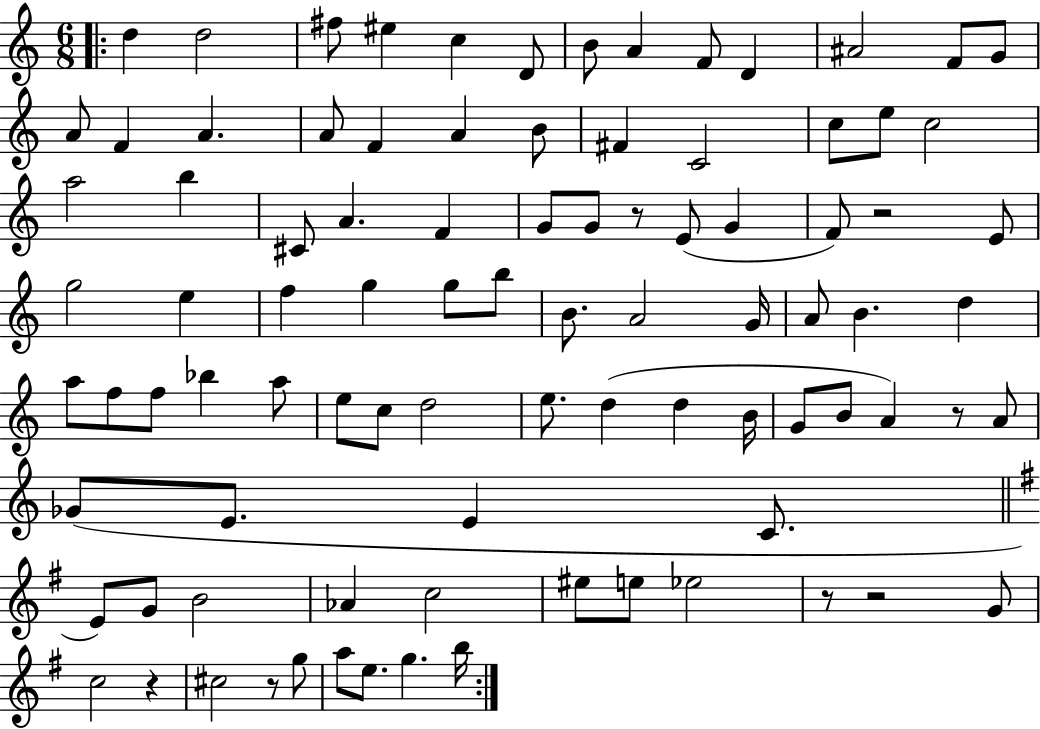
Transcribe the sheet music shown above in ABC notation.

X:1
T:
M:6/8
L:1/8
K:C
|: d2 d4 | ^f ^e2 c2 D | B A2 F D2 | ^A4 F G |
A F2 A3 | A F2 A2 B | ^F2 C4 | c e c4 |
a4 b2 | ^C A3 F2 | G G z (E G2 | F) z4 E |
g4 e2 | f2 g2 g b | B3/2 A4 G/2 | A B3 d2 |
a f f _b2 a | e c d4 | e3/2 (d2 d2 B/2 | G B A2) z A |
(_G E3/2 E2 C3/2 ||
K:Em
E) G B4 | _A2 c4 | ^e =e _e4 | z z4 G |
c4 z2 | ^c4 z g | a e3/2 g3 b/2 :|